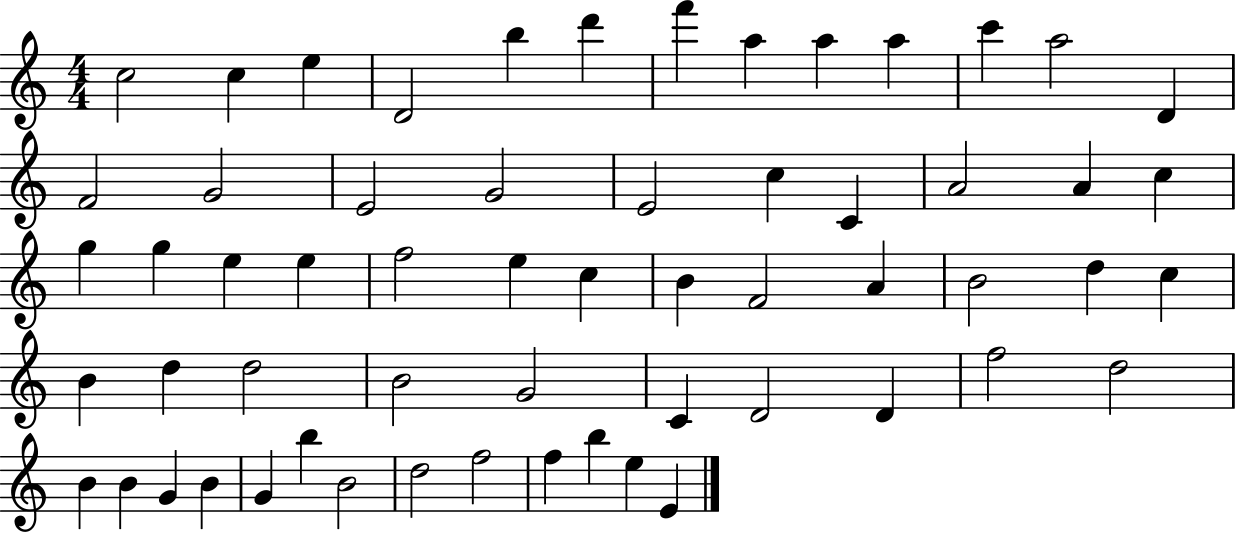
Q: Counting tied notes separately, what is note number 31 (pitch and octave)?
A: B4